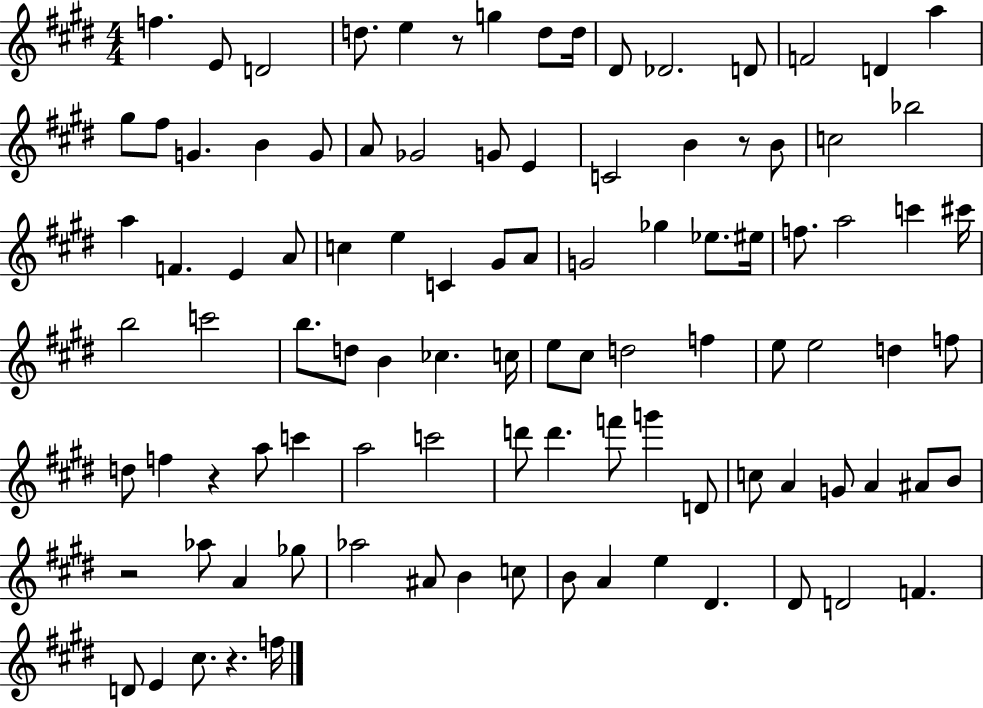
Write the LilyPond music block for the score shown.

{
  \clef treble
  \numericTimeSignature
  \time 4/4
  \key e \major
  f''4. e'8 d'2 | d''8. e''4 r8 g''4 d''8 d''16 | dis'8 des'2. d'8 | f'2 d'4 a''4 | \break gis''8 fis''8 g'4. b'4 g'8 | a'8 ges'2 g'8 e'4 | c'2 b'4 r8 b'8 | c''2 bes''2 | \break a''4 f'4. e'4 a'8 | c''4 e''4 c'4 gis'8 a'8 | g'2 ges''4 ees''8. eis''16 | f''8. a''2 c'''4 cis'''16 | \break b''2 c'''2 | b''8. d''8 b'4 ces''4. c''16 | e''8 cis''8 d''2 f''4 | e''8 e''2 d''4 f''8 | \break d''8 f''4 r4 a''8 c'''4 | a''2 c'''2 | d'''8 d'''4. f'''8 g'''4 d'8 | c''8 a'4 g'8 a'4 ais'8 b'8 | \break r2 aes''8 a'4 ges''8 | aes''2 ais'8 b'4 c''8 | b'8 a'4 e''4 dis'4. | dis'8 d'2 f'4. | \break d'8 e'4 cis''8. r4. f''16 | \bar "|."
}